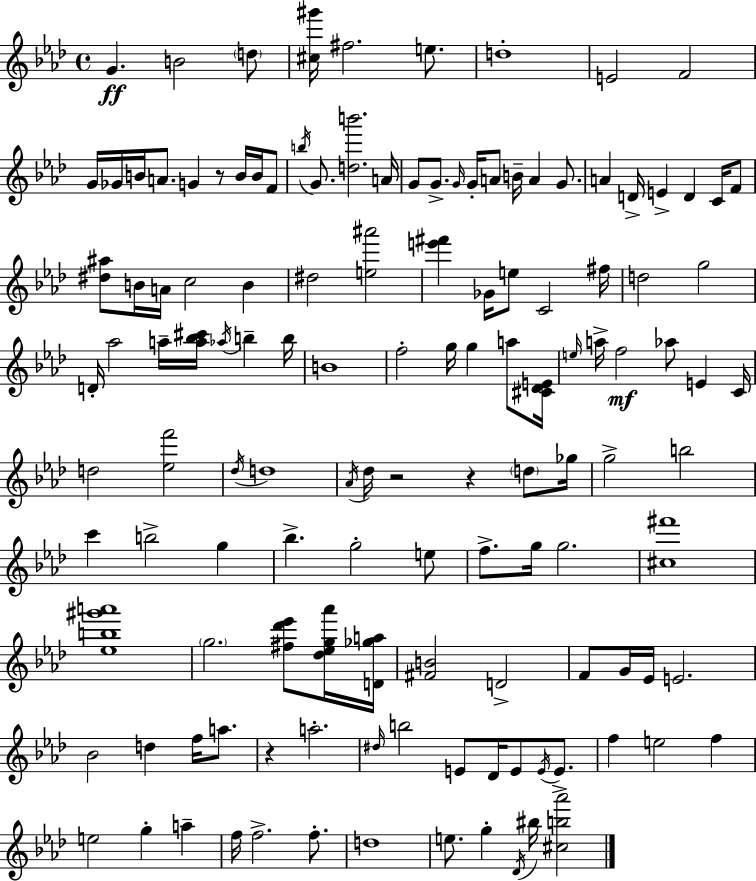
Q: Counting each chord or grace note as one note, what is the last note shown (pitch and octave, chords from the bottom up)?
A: [C#5,B5,Ab6]